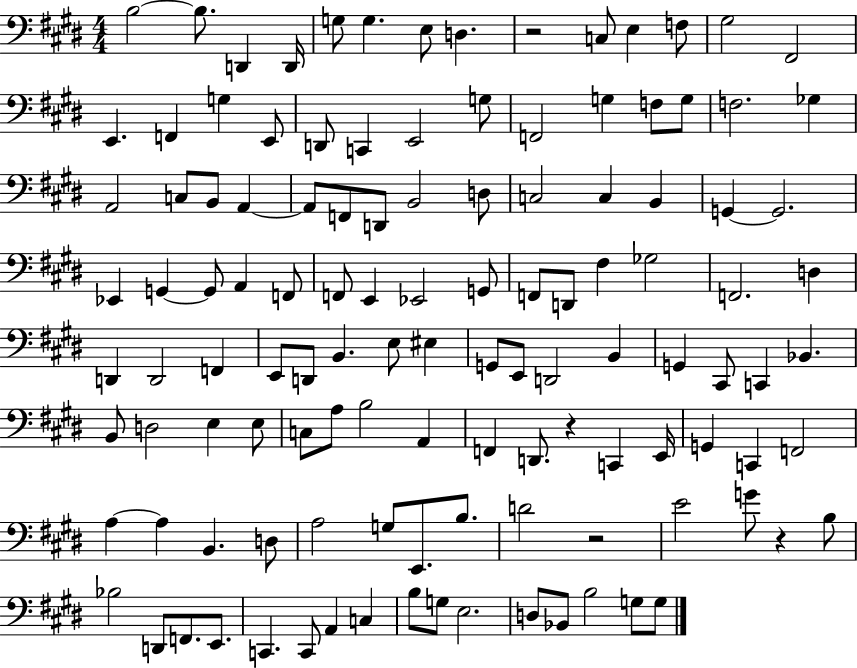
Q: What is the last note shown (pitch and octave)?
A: G3